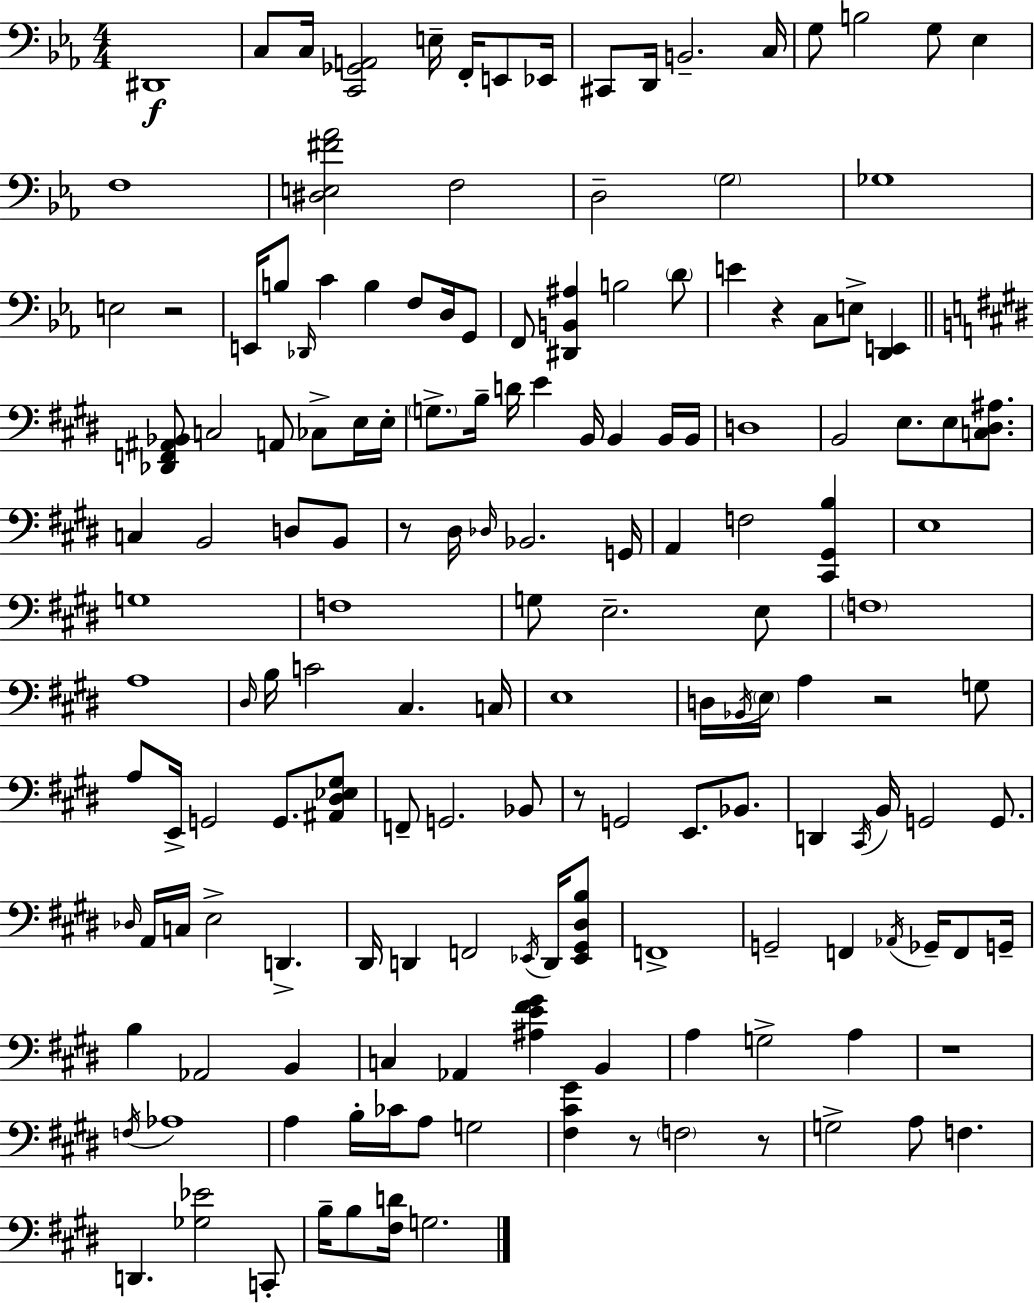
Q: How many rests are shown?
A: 8